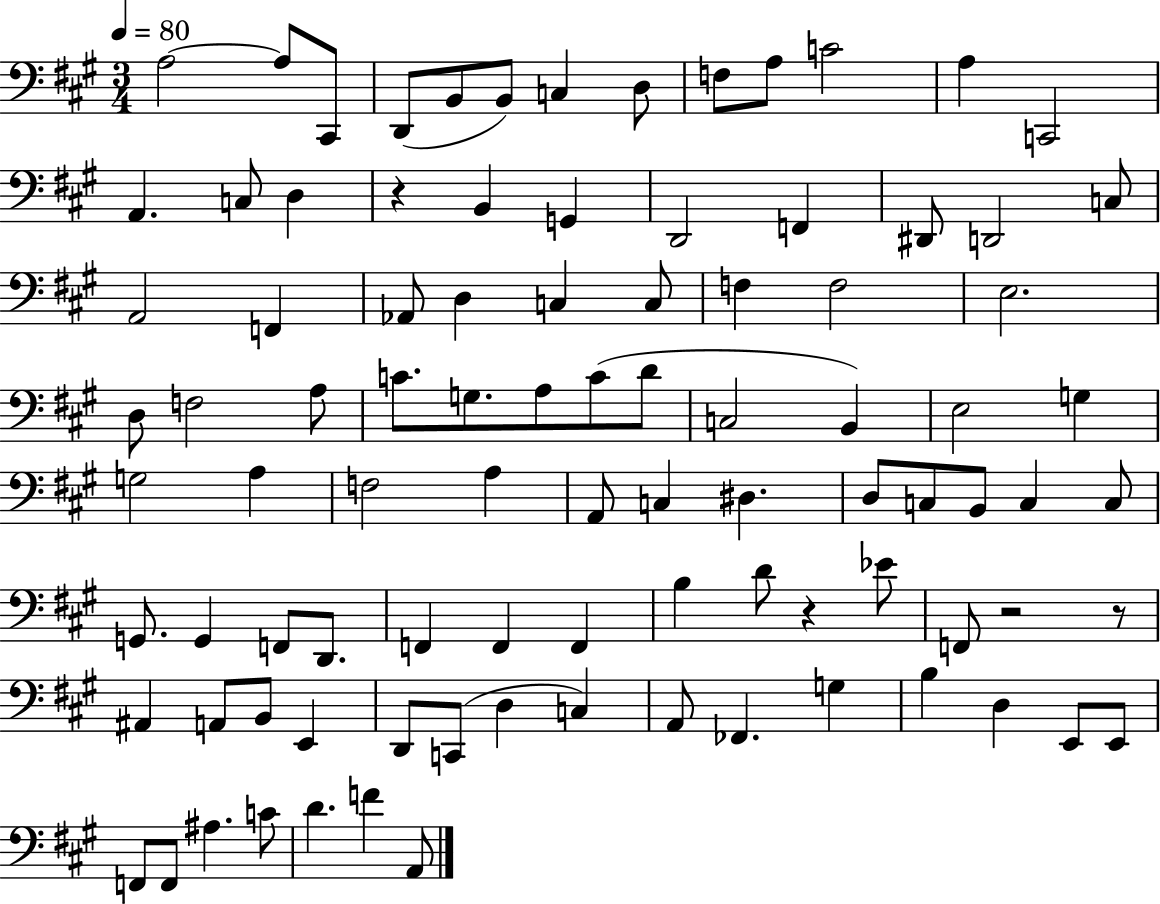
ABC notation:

X:1
T:
M:3/4
L:1/8
Q:1/4=80
K:A clef=bass
A,4- A, C,, | (D,, B,, B,,) =C,2 D, | =F, A, =C4 | A,2 =C,,4 |
A,,3 =C, D,2 | z2 B,,2 =G,,2 | D,,4 =F,,2 | ^D,, =D,,4 =C, |
A,,4 =F,,2 | _A,, D,2 =C,2 =C, | =F,2 =F,4 | E,6 |
D, =F,4 A, | =C3/2 =G,3/2 A, (=C D | =C,4 B,,2) | E,4 =G,2 |
=G,4 A,2 | =F,4 A,2 | A,, =C,2 ^D,3 | D, =C, B,, =C,2 =C, |
=G,,3/2 =G,,2 =F,, D,,3/2 | =F,,2 =F,,2 =F,,2 | B,2 D z2 _E | =F,, z4 z |
^A,,2 =A,, B,, E,,2 | D,, (=C,, D,2 =C,2) | A,, _F,,3 =G,2 | B,2 D,2 E,, E,, |
=F,, =F,, ^A,3 =C | D3 =F2 A,, |]